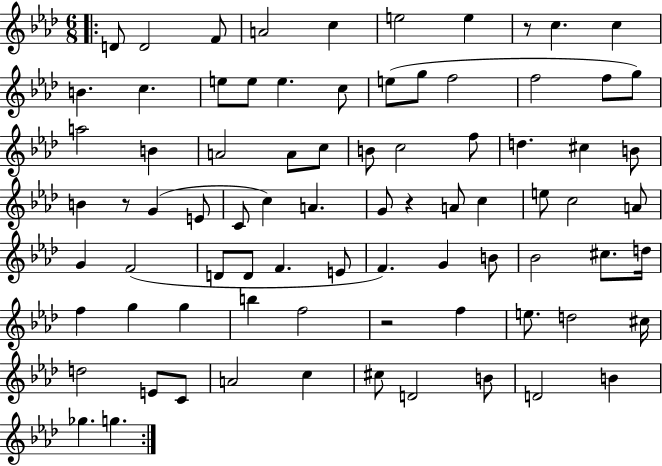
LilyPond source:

{
  \clef treble
  \numericTimeSignature
  \time 6/8
  \key aes \major
  \repeat volta 2 { \bar ".|:" d'8 d'2 f'8 | a'2 c''4 | e''2 e''4 | r8 c''4. c''4 | \break b'4. c''4. | e''8 e''8 e''4. c''8 | e''8( g''8 f''2 | f''2 f''8 g''8) | \break a''2 b'4 | a'2 a'8 c''8 | b'8 c''2 f''8 | d''4. cis''4 b'8 | \break b'4 r8 g'4( e'8 | c'8 c''4) a'4. | g'8 r4 a'8 c''4 | e''8 c''2 a'8 | \break g'4 f'2( | d'8 d'8 f'4. e'8 | f'4.) g'4 b'8 | bes'2 cis''8. d''16 | \break f''4 g''4 g''4 | b''4 f''2 | r2 f''4 | e''8. d''2 cis''16 | \break d''2 e'8 c'8 | a'2 c''4 | cis''8 d'2 b'8 | d'2 b'4 | \break ges''4. g''4. | }
}